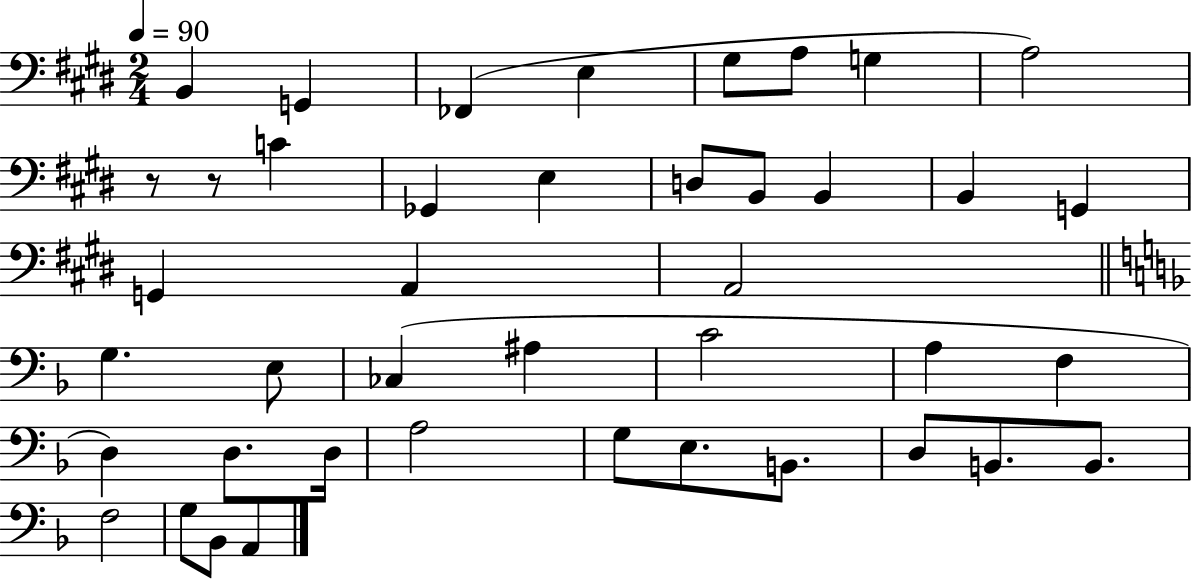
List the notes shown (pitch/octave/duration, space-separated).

B2/q G2/q Fb2/q E3/q G#3/e A3/e G3/q A3/h R/e R/e C4/q Gb2/q E3/q D3/e B2/e B2/q B2/q G2/q G2/q A2/q A2/h G3/q. E3/e Cb3/q A#3/q C4/h A3/q F3/q D3/q D3/e. D3/s A3/h G3/e E3/e. B2/e. D3/e B2/e. B2/e. F3/h G3/e Bb2/e A2/q